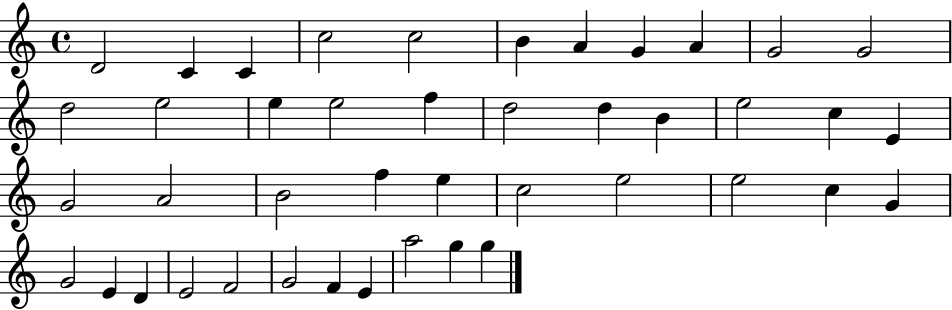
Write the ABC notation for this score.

X:1
T:
M:C
L:1/8
K:C
D4 C2 C2 | c4 c4 | B2 A2 G2 A2 | G4 G4 |
d4 e4 | e2 e4 f2 | d4 d2 B2 | e4 c2 E2 |
G4 A4 | B4 f2 e2 | c4 e4 | e4 c2 G2 |
G4 E2 D2 | E4 F4 | G4 F2 E2 | a4 g2 g2 |]